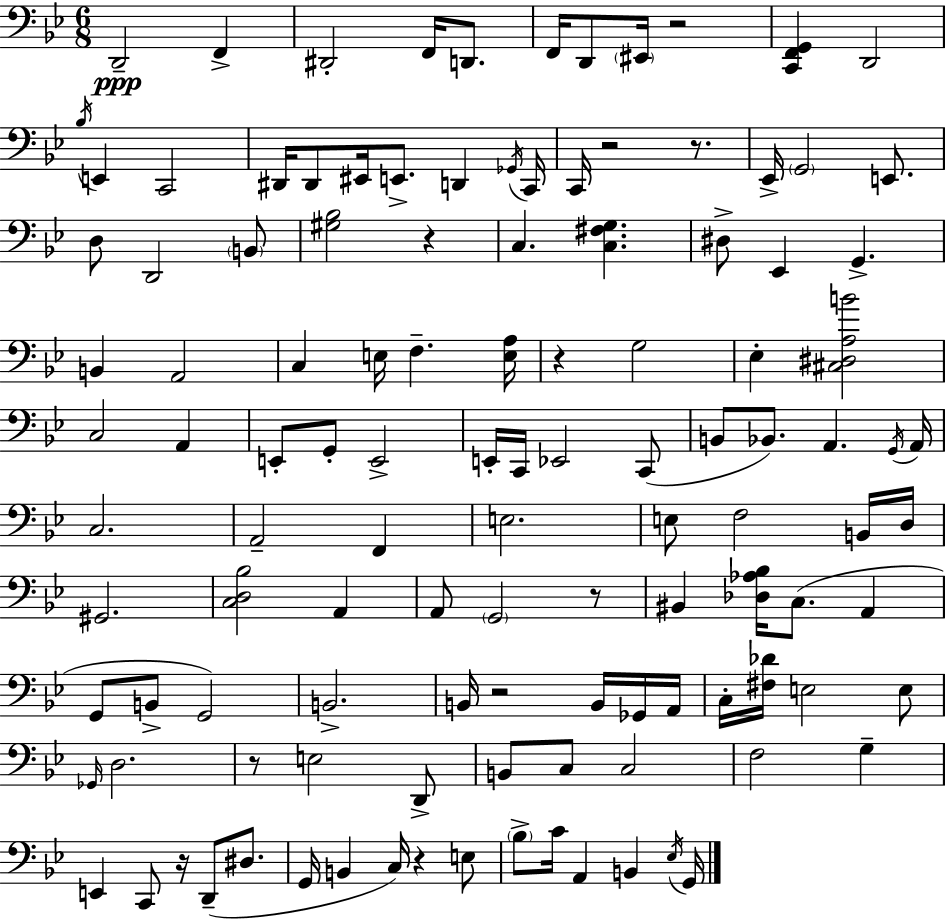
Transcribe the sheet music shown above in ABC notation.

X:1
T:
M:6/8
L:1/8
K:Bb clef=bass
!ppp!!tenuto!D,,4 !accent!F,,2 | .^D,,4 F,,/2 =D,,3/2 | F,,/2 D,, ^E,,/2 z4 | [C,,F,,G,,]2 D,,4 |
{/B,/2} =E,,2 C,,4 | ^D,,/2 ^D,, ^E,,/2 !accent!=E,,3/2 =D,,2 {/_G,,/2} C,,/2 | C,,/2 z4 z3/2 | !accent!E,,/2 G,,4 =E,,3/2 |
D, D,,4 =B,, | [^G,B,]4 z2 | C,3 [C,^F,G,]3 | !accent!^D, E,,2 !accent!G,,3 |
=B,,2 A,,4 | C,2 =E,/2 !tenuto!F,3 [=E,A,]/2 | z2 G,4 | .E,2 [^C,^D,A,=B]4 |
C,4 A,,2 | .=E,, .G,, !accent!=E,,4 | .=E,,/2 C,,/2 _E,,4 (C,, | =B,, _B,,3/2) A,,3 {/G,,/2} A,,/2 |
C,6 | !tenuto!A,,4 F,,2 | =E,6 | =E, F,4 =B,,/2 D,/2 |
^G,,6 | [C,D,B,]4 A,,2 | A,, G,,4 z | ^B,,2 [_D,_A,_B,]/2 (C,3/2 =A,,2 |
G,, !accent!=B,, G,,4) | !accent!=B,,6 | =B,,/2 z4 =B,,/2 _G,,/2 A,,/2 | .C,/2 [^F,_D]/2 =E,4 =E, |
{_G,,/2} D,6 | z =E,4 !accent!D,, | =B,, C, C,4 | F,4 !tenuto!G,2 |
=E,,2 C,, z/2 (!tenuto!D,, ^D,3/2 | G,,/2 =B,,2 C,/2) z2 =E, | !accent!B, C/2 A,,2 =B,,2 {/E,/2} G,,/2 |]